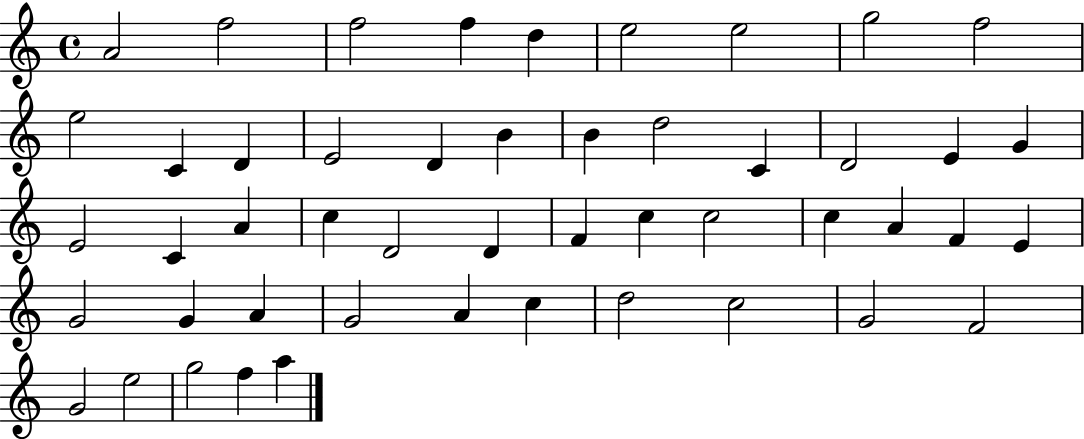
A4/h F5/h F5/h F5/q D5/q E5/h E5/h G5/h F5/h E5/h C4/q D4/q E4/h D4/q B4/q B4/q D5/h C4/q D4/h E4/q G4/q E4/h C4/q A4/q C5/q D4/h D4/q F4/q C5/q C5/h C5/q A4/q F4/q E4/q G4/h G4/q A4/q G4/h A4/q C5/q D5/h C5/h G4/h F4/h G4/h E5/h G5/h F5/q A5/q